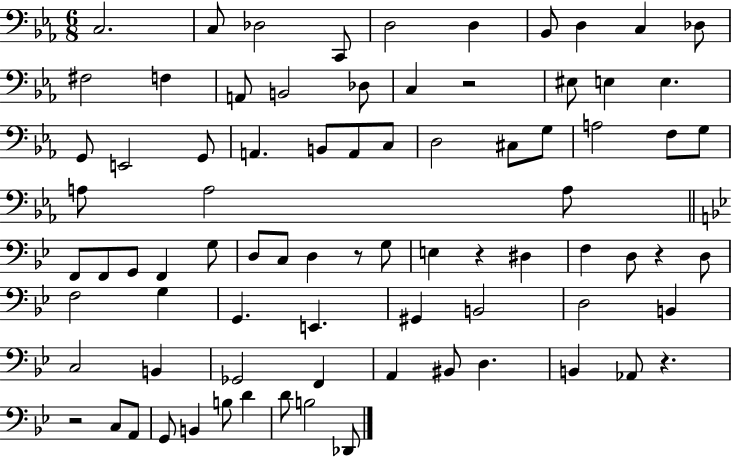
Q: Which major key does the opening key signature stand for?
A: Eb major